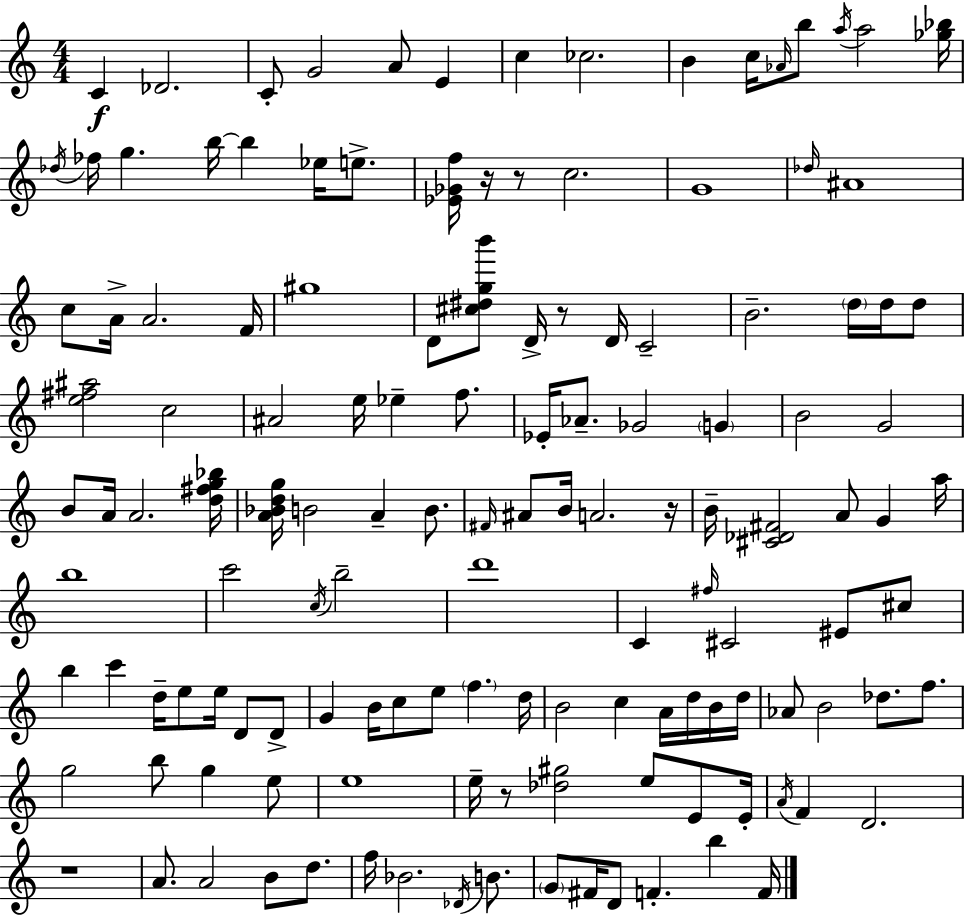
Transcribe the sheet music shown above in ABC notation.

X:1
T:
M:4/4
L:1/8
K:Am
!f!C2 _D6 | .C G4 A E2 | c2 _c6 | B2 c/2 {_A/2} b {/=a/2} =a4 [_g_b]/2 |
{/_d/2} _f/2 g3 b/2- b2 _e/2 !accent!=e3/2 | [_E_Gf]/2 z/2 z c6 | G8 | {_d/2} ^A8 |
c !accent!A/2 A6 F/2 | ^g8 | D [^c^dgb'] !accent!=D/2 z =D/2 !tenuto!=C4 | !tenuto!B6 d/2 d/2 d |
[e^f^a]4 c4 | ^A4 e/2 !tenuto!_e2 f3/2 | ._E/2 !tenuto!_A3/2 _G4 =G2 | B4 G4 |
B A/2 A6 [d^fg_b]/2 | [A_Bdg]/2 =B4 !tenuto!A2 =B3/2 | {^F/2} ^A B/2 =A6 z/2 | !tenuto!B/2 [^C_D^F]4 A G2 a/2 |
b8 | c'4 {/c/2} !tenuto!b4 | d'8 | C2 {^f/2} ^C4 ^E ^c |
b2 c'2 !tenuto!d/2 e e/2 D !accent!D | G2 B/2 c e f3 d/2 | B4 c2 A/2 d/2 B/2 d/2 | _A B4 _d3/2 f3/2 |
g4 b g2 e | e8 | !tenuto!e/2 z [_d^g]4 e E .E/2 | {/A/2} F2 D6 |
z8 | A3/2 A4 B d3/2 | f/2 _B6 {/_D/2} =B3/2 | G ^F/2 D .=F3 b2 =F/2 |]